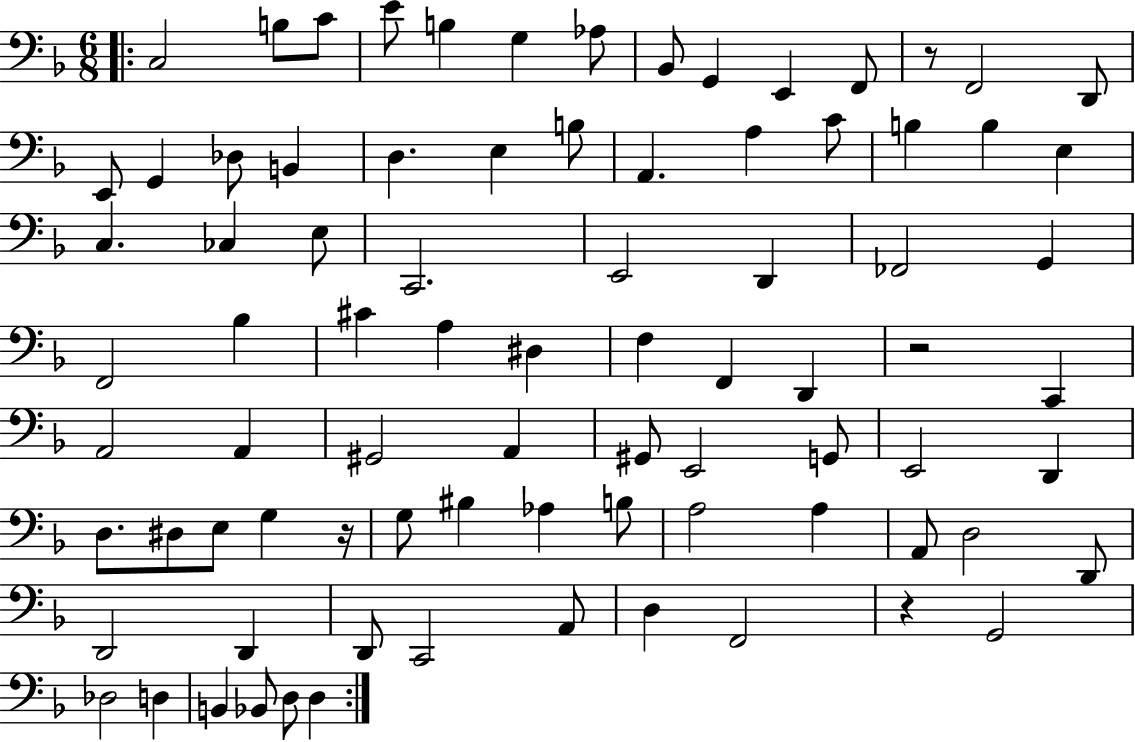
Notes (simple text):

C3/h B3/e C4/e E4/e B3/q G3/q Ab3/e Bb2/e G2/q E2/q F2/e R/e F2/h D2/e E2/e G2/q Db3/e B2/q D3/q. E3/q B3/e A2/q. A3/q C4/e B3/q B3/q E3/q C3/q. Cb3/q E3/e C2/h. E2/h D2/q Fb2/h G2/q F2/h Bb3/q C#4/q A3/q D#3/q F3/q F2/q D2/q R/h C2/q A2/h A2/q G#2/h A2/q G#2/e E2/h G2/e E2/h D2/q D3/e. D#3/e E3/e G3/q R/s G3/e B#3/q Ab3/q B3/e A3/h A3/q A2/e D3/h D2/e D2/h D2/q D2/e C2/h A2/e D3/q F2/h R/q G2/h Db3/h D3/q B2/q Bb2/e D3/e D3/q